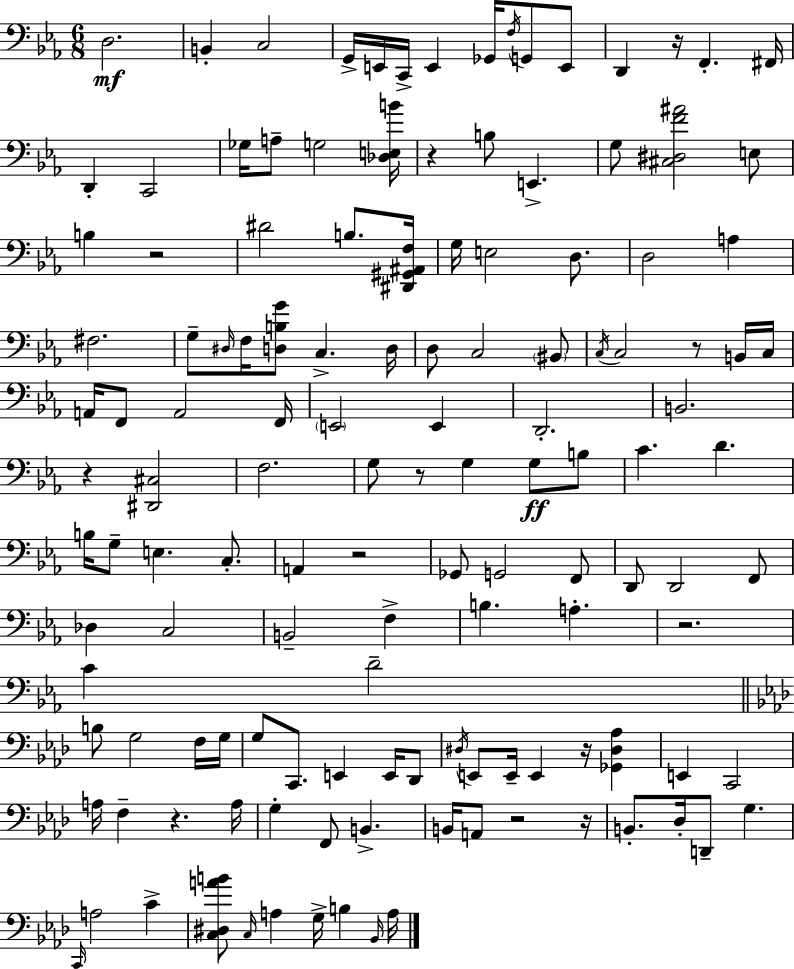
{
  \clef bass
  \numericTimeSignature
  \time 6/8
  \key c \minor
  d2.\mf | b,4-. c2 | g,16-> e,16 c,16-> e,4 ges,16 \acciaccatura { f16 } g,8 e,8 | d,4 r16 f,4.-. fis,16 | \break d,4-. c,2 | ges16 a8-- g2 <des e b'>16 | r4 b8 e,4.-> | g8 <cis dis f' ais'>2 e8 | \break b4 r2 | dis'2 b8. <dis, gis, ais, f>16 | g16 e2 d8. | d2 a4 | \break fis2. | g8-- \grace { dis16 } f16 <d b g'>8 c4.-> d16 | d8 c2 \parenthesize bis,8 | \acciaccatura { c16 } c2 r8 b,16 c16 | \break a,16 f,8 a,2 f,16 | \parenthesize e,2 e,4 | d,2.-. | b,2. | \break r4 <dis, cis>2 | f2. | g8 r8 g4 g8\ff b8 | c'4. d'4. | \break b16 g8-- e4. c8.-. | a,4 r2 | ges,8 g,2 f,8 | d,8 d,2 f,8 | \break des4 c2 | b,2-- f4-> | b4. a4.-. | r2. | \break c'4 d'2-- | \bar "||" \break \key aes \major b8 g2 f16 g16 | g8 c,8. e,4 e,16 des,8 | \acciaccatura { dis16 } e,8 e,16-- e,4 r16 <ges, dis aes>4 | e,4 c,2 | \break a16 f4-- r4. a16 | g4-. f,8 b,4.-> | b,16 a,8 r2 r16 | b,8.-. des16-. d,8-- g4. | \break \grace { c,16 } a2 c'4-> | <c dis a' b'>8 \grace { c16 } a4 g16-> b4 \grace { bes,16 } a16 | \bar "|."
}